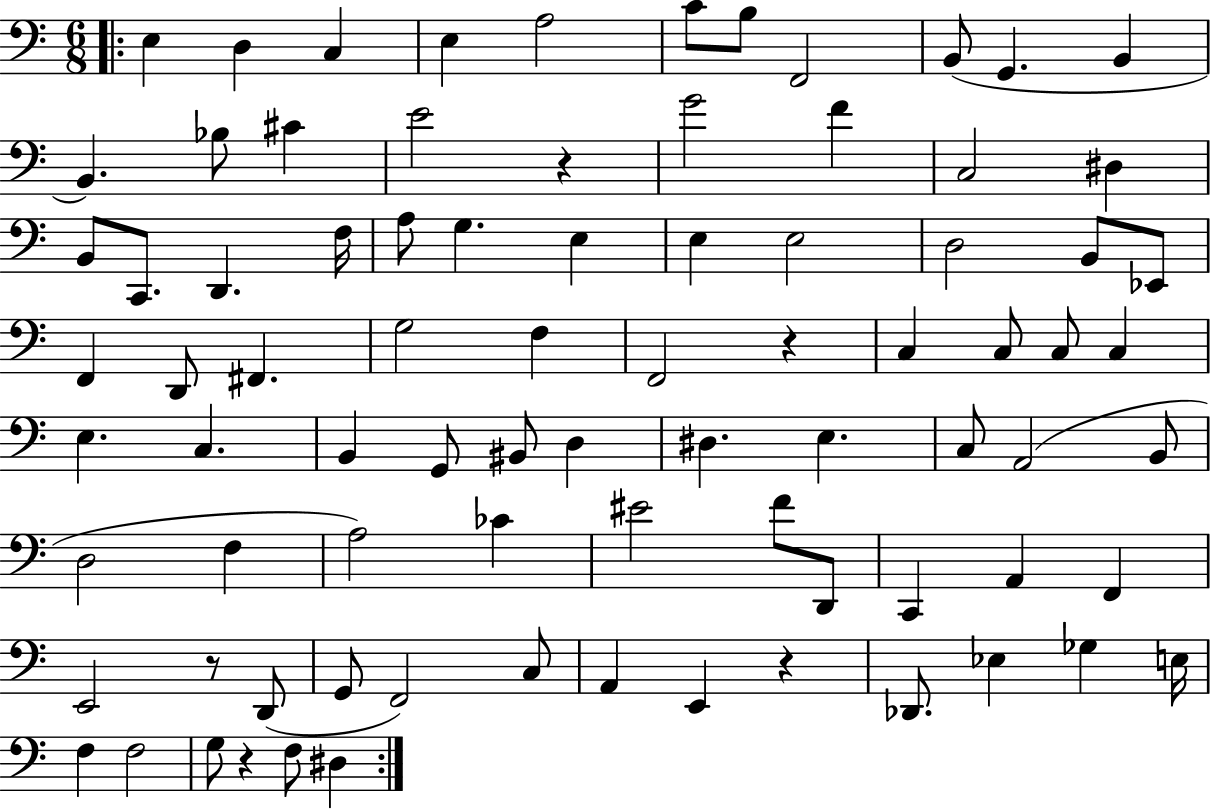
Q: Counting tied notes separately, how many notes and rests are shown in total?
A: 83